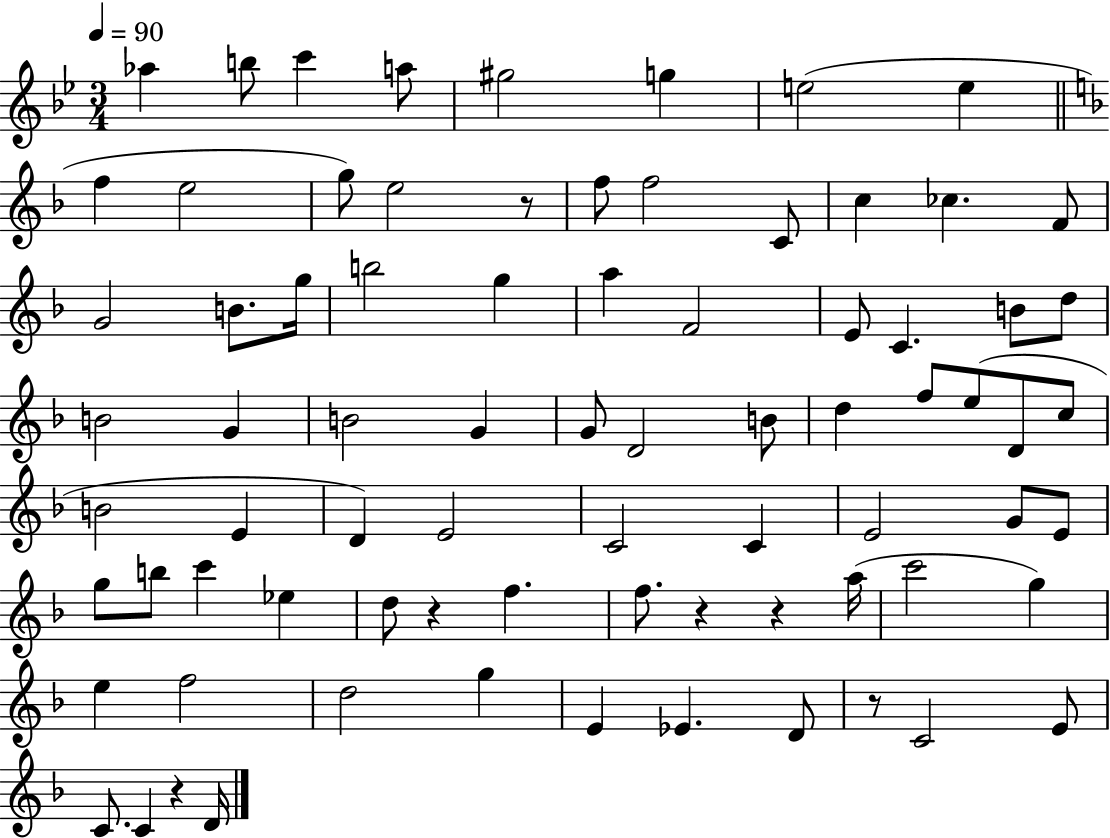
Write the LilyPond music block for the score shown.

{
  \clef treble
  \numericTimeSignature
  \time 3/4
  \key bes \major
  \tempo 4 = 90
  aes''4 b''8 c'''4 a''8 | gis''2 g''4 | e''2( e''4 | \bar "||" \break \key f \major f''4 e''2 | g''8) e''2 r8 | f''8 f''2 c'8 | c''4 ces''4. f'8 | \break g'2 b'8. g''16 | b''2 g''4 | a''4 f'2 | e'8 c'4. b'8 d''8 | \break b'2 g'4 | b'2 g'4 | g'8 d'2 b'8 | d''4 f''8 e''8( d'8 c''8 | \break b'2 e'4 | d'4) e'2 | c'2 c'4 | e'2 g'8 e'8 | \break g''8 b''8 c'''4 ees''4 | d''8 r4 f''4. | f''8. r4 r4 a''16( | c'''2 g''4) | \break e''4 f''2 | d''2 g''4 | e'4 ees'4. d'8 | r8 c'2 e'8 | \break c'8. c'4 r4 d'16 | \bar "|."
}